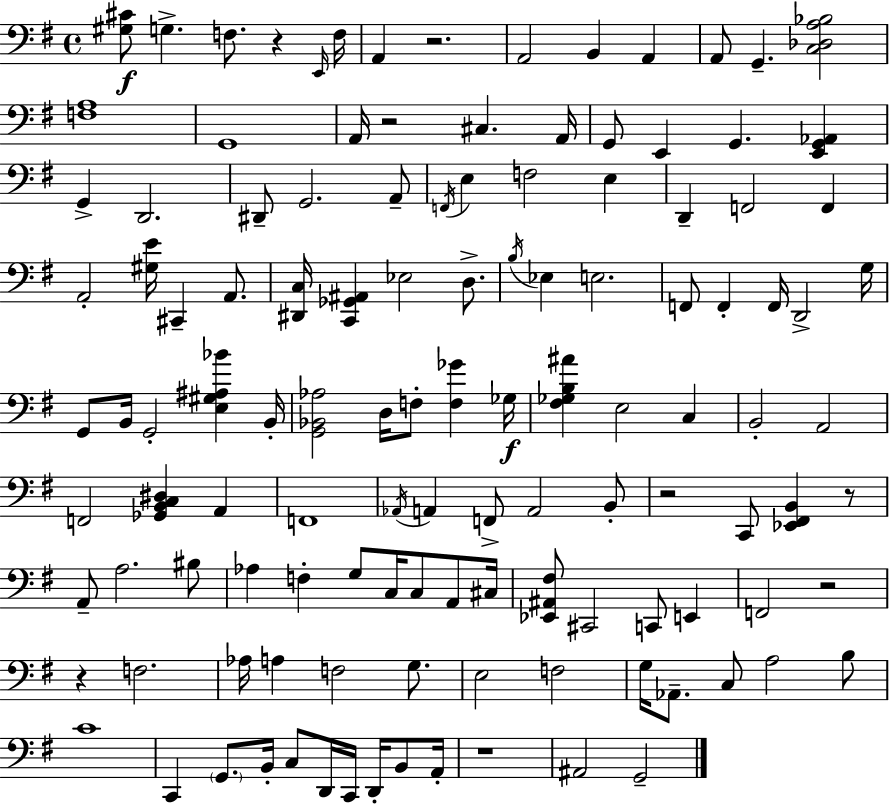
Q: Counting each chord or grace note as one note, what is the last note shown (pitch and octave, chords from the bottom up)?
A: G2